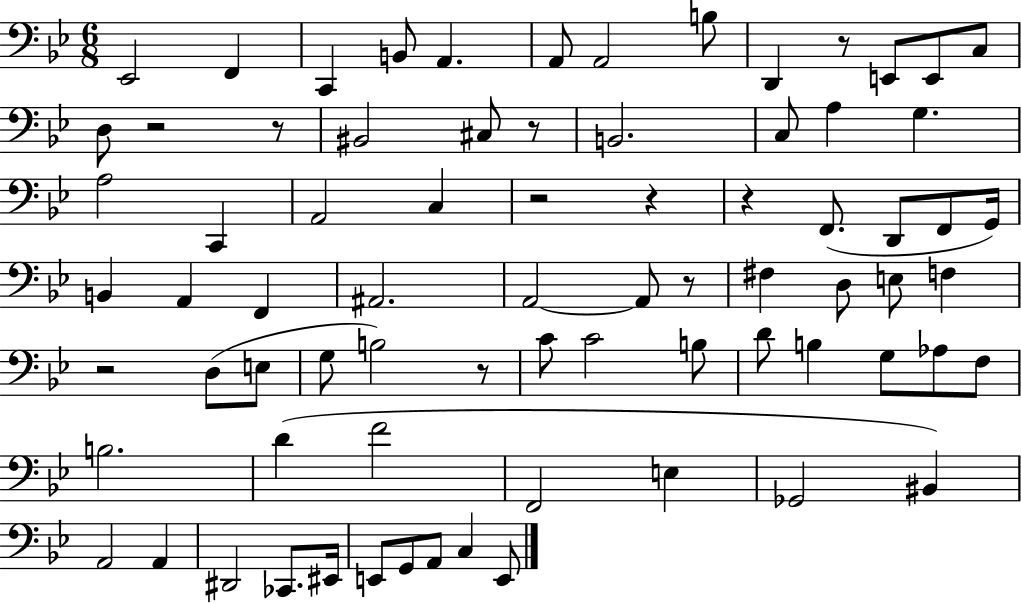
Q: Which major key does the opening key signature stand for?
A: Bb major